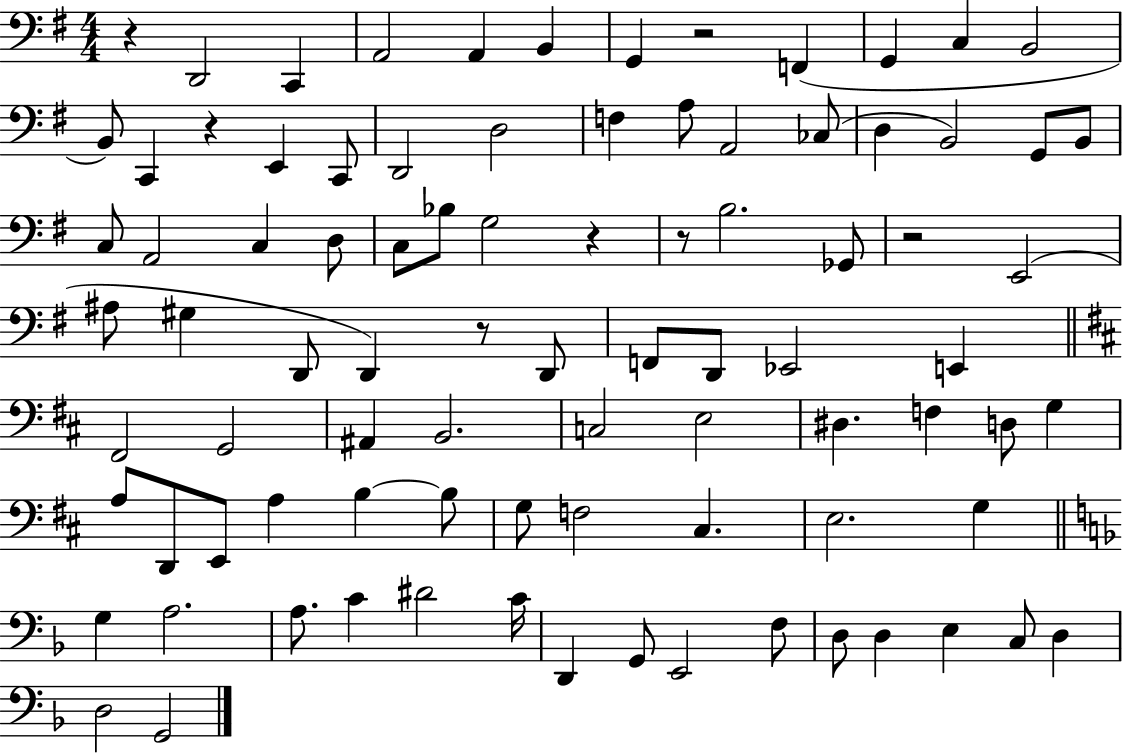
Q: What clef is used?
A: bass